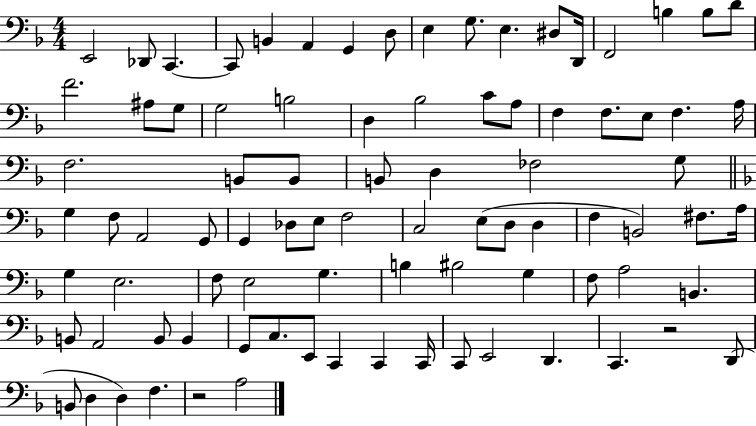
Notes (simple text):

E2/h Db2/e C2/q. C2/e B2/q A2/q G2/q D3/e E3/q G3/e. E3/q. D#3/e D2/s F2/h B3/q B3/e D4/e F4/h. A#3/e G3/e G3/h B3/h D3/q Bb3/h C4/e A3/e F3/q F3/e. E3/e F3/q. A3/s F3/h. B2/e B2/e B2/e D3/q Fb3/h G3/e G3/q F3/e A2/h G2/e G2/q Db3/e E3/e F3/h C3/h E3/e D3/e D3/q F3/q B2/h F#3/e. A3/s G3/q E3/h. F3/e E3/h G3/q. B3/q B#3/h G3/q F3/e A3/h B2/q. B2/e A2/h B2/e B2/q G2/e C3/e. E2/e C2/q C2/q C2/s C2/e E2/h D2/q. C2/q. R/h D2/e B2/e D3/q D3/q F3/q. R/h A3/h